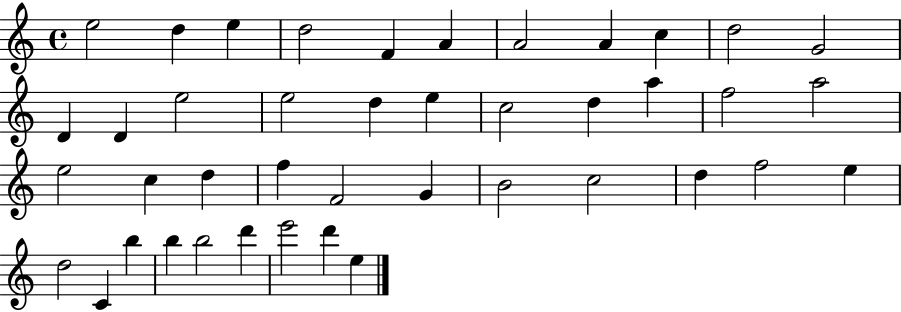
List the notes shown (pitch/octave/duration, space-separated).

E5/h D5/q E5/q D5/h F4/q A4/q A4/h A4/q C5/q D5/h G4/h D4/q D4/q E5/h E5/h D5/q E5/q C5/h D5/q A5/q F5/h A5/h E5/h C5/q D5/q F5/q F4/h G4/q B4/h C5/h D5/q F5/h E5/q D5/h C4/q B5/q B5/q B5/h D6/q E6/h D6/q E5/q